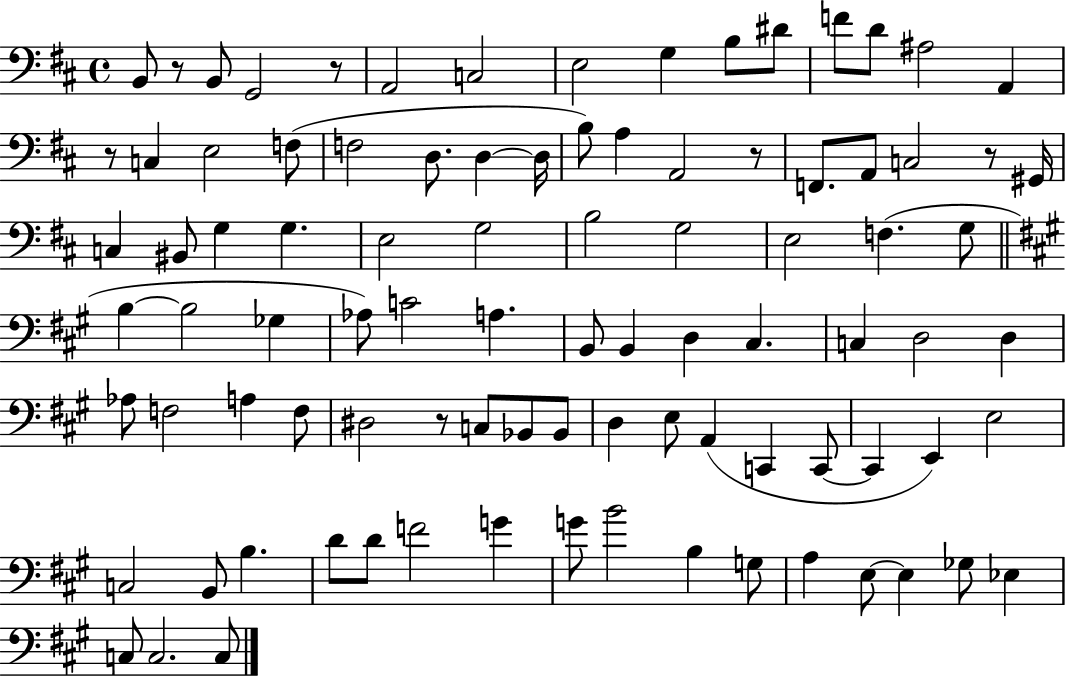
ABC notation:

X:1
T:
M:C
L:1/8
K:D clef=bass
B,, z B,, G,,4 z | A,,4 =C,4 | E,4 G,2 B, ^D | =F D ^A,4 =A,,2 |
z =C,2 E,4 (=F, | =F,4 D,3/2 D,2- D,/2 | B,) A,2 A,,4 z | =F,,3/2 A,, =C,4 z ^G,,/2 |
=C,2 ^B,, G,2 G,3 | E,4 G,4 | B,4 G,4 | E,4 (=F,3 G, ||
K:A clef=bass
B,2- B,4 _G,2 | _A,) =C4 =A,3 | B,, B,,2 D,2 C,3 | =C,2 D,4 D,2 |
_A, =F,4 =A,2 =F, | ^D,4 z =C, _B,, _B,, | D,2 E, (A,,2 =C,,2 =C,,- | =C,,2 E,,2) E,4 |
=C,4 B,, B,3 | D D =F4 =G2 | =G B4 B,2 =G, | A,2 E,- E,2 _G, _E,2 |
=C, =C,6 =C, |]